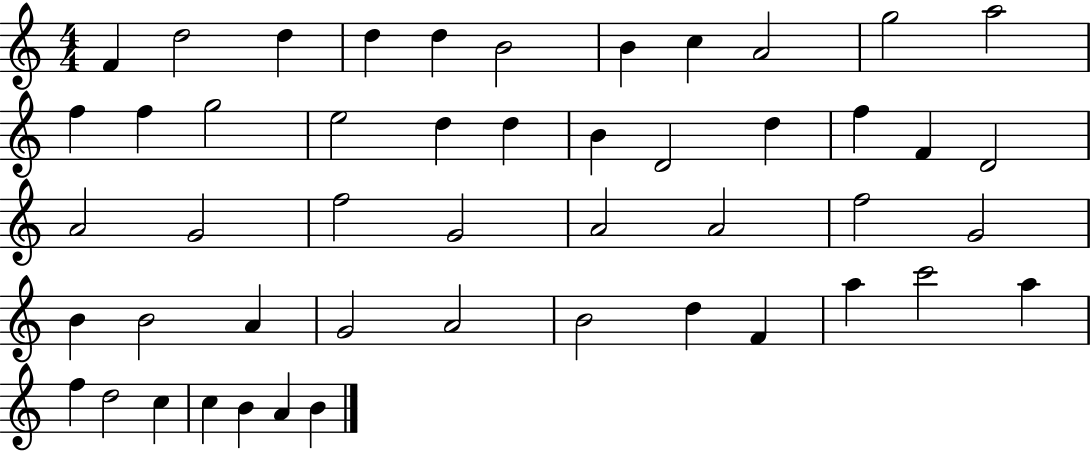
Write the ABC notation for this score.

X:1
T:
M:4/4
L:1/8
K:C
F2 d4 d2 | d2 d2 B4 | B2 c2 A4 | g4 a4 |
f2 f2 g4 | e4 d2 d2 | B2 D4 d2 | f2 F2 D4 |
A4 G4 | f4 G4 | A4 A4 | f4 G4 |
B2 B4 A2 | G4 A4 | B4 d2 F2 | a2 c'4 a2 |
f2 d4 c2 | c2 B2 A2 B2 |]